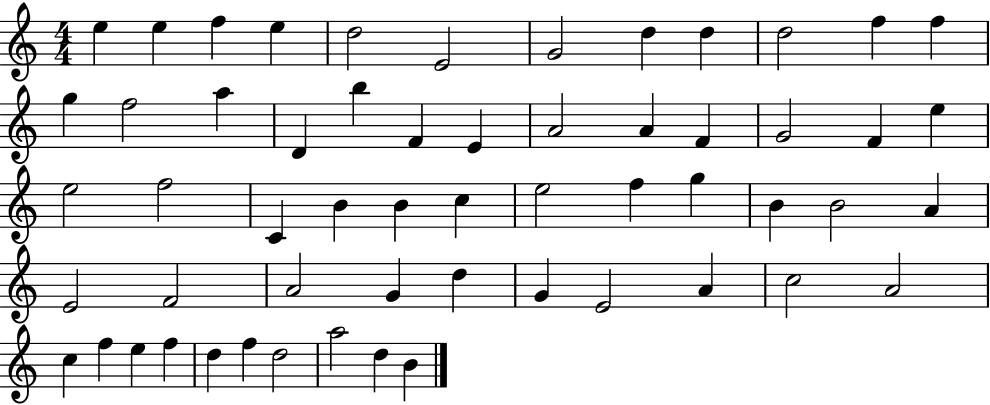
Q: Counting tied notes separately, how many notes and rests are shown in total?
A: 57